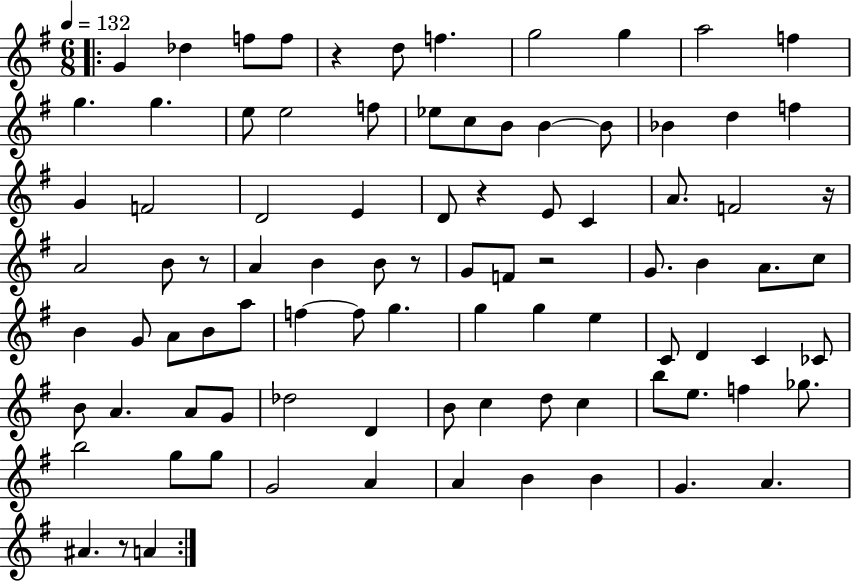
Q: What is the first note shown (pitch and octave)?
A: G4